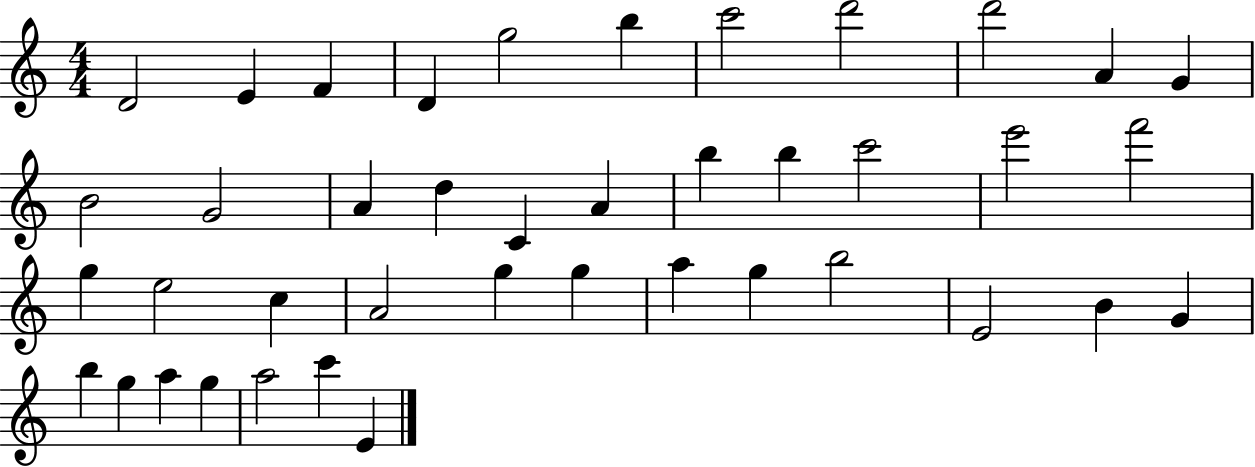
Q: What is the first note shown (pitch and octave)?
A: D4